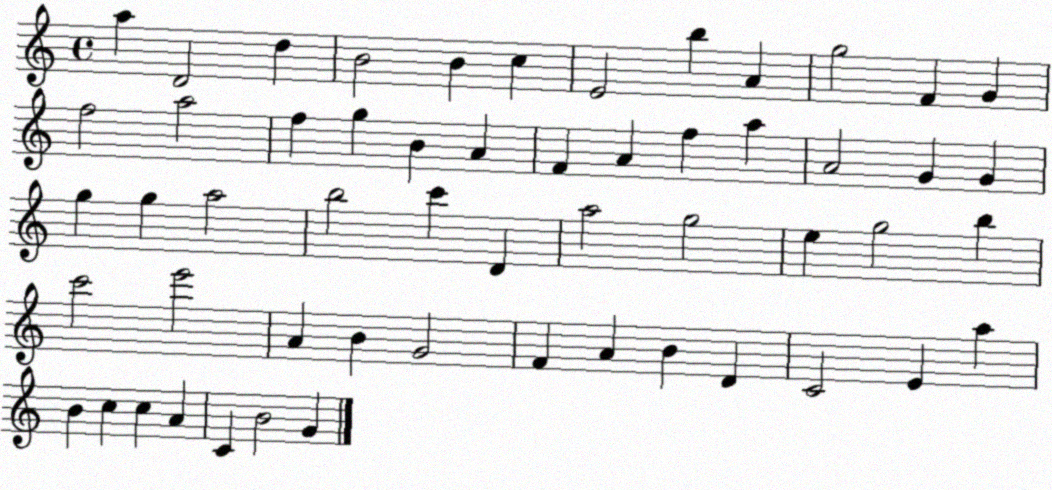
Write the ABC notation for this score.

X:1
T:
M:C
L:1/8
K:C
a2 D4 d2 | B4 B2 c2 | E4 b2 A2 | g4 F2 G2 |
f4 a4 | f2 g2 B2 A2 | F2 A2 f2 a2 | A4 G2 G2 |
g2 g2 a4 | b4 c'2 D2 | a4 g4 | e2 g4 b2 |
c'4 e'4 | A2 B2 G4 | F2 A2 B2 D2 | C4 E2 a2 |
B2 c2 c2 A2 | C2 B4 G2 |]